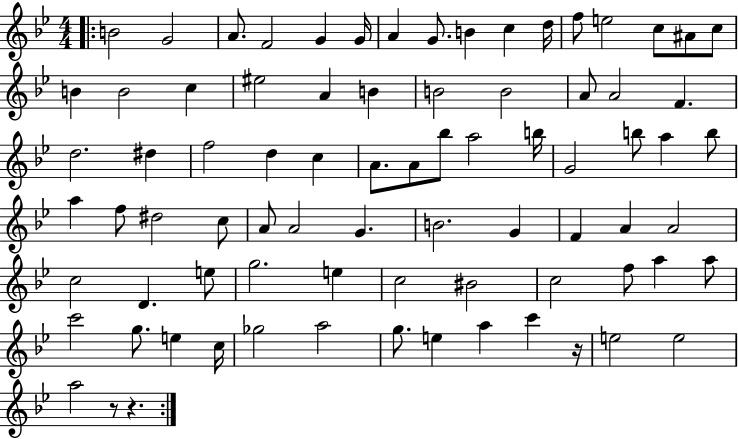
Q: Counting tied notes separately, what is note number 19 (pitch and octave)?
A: C5